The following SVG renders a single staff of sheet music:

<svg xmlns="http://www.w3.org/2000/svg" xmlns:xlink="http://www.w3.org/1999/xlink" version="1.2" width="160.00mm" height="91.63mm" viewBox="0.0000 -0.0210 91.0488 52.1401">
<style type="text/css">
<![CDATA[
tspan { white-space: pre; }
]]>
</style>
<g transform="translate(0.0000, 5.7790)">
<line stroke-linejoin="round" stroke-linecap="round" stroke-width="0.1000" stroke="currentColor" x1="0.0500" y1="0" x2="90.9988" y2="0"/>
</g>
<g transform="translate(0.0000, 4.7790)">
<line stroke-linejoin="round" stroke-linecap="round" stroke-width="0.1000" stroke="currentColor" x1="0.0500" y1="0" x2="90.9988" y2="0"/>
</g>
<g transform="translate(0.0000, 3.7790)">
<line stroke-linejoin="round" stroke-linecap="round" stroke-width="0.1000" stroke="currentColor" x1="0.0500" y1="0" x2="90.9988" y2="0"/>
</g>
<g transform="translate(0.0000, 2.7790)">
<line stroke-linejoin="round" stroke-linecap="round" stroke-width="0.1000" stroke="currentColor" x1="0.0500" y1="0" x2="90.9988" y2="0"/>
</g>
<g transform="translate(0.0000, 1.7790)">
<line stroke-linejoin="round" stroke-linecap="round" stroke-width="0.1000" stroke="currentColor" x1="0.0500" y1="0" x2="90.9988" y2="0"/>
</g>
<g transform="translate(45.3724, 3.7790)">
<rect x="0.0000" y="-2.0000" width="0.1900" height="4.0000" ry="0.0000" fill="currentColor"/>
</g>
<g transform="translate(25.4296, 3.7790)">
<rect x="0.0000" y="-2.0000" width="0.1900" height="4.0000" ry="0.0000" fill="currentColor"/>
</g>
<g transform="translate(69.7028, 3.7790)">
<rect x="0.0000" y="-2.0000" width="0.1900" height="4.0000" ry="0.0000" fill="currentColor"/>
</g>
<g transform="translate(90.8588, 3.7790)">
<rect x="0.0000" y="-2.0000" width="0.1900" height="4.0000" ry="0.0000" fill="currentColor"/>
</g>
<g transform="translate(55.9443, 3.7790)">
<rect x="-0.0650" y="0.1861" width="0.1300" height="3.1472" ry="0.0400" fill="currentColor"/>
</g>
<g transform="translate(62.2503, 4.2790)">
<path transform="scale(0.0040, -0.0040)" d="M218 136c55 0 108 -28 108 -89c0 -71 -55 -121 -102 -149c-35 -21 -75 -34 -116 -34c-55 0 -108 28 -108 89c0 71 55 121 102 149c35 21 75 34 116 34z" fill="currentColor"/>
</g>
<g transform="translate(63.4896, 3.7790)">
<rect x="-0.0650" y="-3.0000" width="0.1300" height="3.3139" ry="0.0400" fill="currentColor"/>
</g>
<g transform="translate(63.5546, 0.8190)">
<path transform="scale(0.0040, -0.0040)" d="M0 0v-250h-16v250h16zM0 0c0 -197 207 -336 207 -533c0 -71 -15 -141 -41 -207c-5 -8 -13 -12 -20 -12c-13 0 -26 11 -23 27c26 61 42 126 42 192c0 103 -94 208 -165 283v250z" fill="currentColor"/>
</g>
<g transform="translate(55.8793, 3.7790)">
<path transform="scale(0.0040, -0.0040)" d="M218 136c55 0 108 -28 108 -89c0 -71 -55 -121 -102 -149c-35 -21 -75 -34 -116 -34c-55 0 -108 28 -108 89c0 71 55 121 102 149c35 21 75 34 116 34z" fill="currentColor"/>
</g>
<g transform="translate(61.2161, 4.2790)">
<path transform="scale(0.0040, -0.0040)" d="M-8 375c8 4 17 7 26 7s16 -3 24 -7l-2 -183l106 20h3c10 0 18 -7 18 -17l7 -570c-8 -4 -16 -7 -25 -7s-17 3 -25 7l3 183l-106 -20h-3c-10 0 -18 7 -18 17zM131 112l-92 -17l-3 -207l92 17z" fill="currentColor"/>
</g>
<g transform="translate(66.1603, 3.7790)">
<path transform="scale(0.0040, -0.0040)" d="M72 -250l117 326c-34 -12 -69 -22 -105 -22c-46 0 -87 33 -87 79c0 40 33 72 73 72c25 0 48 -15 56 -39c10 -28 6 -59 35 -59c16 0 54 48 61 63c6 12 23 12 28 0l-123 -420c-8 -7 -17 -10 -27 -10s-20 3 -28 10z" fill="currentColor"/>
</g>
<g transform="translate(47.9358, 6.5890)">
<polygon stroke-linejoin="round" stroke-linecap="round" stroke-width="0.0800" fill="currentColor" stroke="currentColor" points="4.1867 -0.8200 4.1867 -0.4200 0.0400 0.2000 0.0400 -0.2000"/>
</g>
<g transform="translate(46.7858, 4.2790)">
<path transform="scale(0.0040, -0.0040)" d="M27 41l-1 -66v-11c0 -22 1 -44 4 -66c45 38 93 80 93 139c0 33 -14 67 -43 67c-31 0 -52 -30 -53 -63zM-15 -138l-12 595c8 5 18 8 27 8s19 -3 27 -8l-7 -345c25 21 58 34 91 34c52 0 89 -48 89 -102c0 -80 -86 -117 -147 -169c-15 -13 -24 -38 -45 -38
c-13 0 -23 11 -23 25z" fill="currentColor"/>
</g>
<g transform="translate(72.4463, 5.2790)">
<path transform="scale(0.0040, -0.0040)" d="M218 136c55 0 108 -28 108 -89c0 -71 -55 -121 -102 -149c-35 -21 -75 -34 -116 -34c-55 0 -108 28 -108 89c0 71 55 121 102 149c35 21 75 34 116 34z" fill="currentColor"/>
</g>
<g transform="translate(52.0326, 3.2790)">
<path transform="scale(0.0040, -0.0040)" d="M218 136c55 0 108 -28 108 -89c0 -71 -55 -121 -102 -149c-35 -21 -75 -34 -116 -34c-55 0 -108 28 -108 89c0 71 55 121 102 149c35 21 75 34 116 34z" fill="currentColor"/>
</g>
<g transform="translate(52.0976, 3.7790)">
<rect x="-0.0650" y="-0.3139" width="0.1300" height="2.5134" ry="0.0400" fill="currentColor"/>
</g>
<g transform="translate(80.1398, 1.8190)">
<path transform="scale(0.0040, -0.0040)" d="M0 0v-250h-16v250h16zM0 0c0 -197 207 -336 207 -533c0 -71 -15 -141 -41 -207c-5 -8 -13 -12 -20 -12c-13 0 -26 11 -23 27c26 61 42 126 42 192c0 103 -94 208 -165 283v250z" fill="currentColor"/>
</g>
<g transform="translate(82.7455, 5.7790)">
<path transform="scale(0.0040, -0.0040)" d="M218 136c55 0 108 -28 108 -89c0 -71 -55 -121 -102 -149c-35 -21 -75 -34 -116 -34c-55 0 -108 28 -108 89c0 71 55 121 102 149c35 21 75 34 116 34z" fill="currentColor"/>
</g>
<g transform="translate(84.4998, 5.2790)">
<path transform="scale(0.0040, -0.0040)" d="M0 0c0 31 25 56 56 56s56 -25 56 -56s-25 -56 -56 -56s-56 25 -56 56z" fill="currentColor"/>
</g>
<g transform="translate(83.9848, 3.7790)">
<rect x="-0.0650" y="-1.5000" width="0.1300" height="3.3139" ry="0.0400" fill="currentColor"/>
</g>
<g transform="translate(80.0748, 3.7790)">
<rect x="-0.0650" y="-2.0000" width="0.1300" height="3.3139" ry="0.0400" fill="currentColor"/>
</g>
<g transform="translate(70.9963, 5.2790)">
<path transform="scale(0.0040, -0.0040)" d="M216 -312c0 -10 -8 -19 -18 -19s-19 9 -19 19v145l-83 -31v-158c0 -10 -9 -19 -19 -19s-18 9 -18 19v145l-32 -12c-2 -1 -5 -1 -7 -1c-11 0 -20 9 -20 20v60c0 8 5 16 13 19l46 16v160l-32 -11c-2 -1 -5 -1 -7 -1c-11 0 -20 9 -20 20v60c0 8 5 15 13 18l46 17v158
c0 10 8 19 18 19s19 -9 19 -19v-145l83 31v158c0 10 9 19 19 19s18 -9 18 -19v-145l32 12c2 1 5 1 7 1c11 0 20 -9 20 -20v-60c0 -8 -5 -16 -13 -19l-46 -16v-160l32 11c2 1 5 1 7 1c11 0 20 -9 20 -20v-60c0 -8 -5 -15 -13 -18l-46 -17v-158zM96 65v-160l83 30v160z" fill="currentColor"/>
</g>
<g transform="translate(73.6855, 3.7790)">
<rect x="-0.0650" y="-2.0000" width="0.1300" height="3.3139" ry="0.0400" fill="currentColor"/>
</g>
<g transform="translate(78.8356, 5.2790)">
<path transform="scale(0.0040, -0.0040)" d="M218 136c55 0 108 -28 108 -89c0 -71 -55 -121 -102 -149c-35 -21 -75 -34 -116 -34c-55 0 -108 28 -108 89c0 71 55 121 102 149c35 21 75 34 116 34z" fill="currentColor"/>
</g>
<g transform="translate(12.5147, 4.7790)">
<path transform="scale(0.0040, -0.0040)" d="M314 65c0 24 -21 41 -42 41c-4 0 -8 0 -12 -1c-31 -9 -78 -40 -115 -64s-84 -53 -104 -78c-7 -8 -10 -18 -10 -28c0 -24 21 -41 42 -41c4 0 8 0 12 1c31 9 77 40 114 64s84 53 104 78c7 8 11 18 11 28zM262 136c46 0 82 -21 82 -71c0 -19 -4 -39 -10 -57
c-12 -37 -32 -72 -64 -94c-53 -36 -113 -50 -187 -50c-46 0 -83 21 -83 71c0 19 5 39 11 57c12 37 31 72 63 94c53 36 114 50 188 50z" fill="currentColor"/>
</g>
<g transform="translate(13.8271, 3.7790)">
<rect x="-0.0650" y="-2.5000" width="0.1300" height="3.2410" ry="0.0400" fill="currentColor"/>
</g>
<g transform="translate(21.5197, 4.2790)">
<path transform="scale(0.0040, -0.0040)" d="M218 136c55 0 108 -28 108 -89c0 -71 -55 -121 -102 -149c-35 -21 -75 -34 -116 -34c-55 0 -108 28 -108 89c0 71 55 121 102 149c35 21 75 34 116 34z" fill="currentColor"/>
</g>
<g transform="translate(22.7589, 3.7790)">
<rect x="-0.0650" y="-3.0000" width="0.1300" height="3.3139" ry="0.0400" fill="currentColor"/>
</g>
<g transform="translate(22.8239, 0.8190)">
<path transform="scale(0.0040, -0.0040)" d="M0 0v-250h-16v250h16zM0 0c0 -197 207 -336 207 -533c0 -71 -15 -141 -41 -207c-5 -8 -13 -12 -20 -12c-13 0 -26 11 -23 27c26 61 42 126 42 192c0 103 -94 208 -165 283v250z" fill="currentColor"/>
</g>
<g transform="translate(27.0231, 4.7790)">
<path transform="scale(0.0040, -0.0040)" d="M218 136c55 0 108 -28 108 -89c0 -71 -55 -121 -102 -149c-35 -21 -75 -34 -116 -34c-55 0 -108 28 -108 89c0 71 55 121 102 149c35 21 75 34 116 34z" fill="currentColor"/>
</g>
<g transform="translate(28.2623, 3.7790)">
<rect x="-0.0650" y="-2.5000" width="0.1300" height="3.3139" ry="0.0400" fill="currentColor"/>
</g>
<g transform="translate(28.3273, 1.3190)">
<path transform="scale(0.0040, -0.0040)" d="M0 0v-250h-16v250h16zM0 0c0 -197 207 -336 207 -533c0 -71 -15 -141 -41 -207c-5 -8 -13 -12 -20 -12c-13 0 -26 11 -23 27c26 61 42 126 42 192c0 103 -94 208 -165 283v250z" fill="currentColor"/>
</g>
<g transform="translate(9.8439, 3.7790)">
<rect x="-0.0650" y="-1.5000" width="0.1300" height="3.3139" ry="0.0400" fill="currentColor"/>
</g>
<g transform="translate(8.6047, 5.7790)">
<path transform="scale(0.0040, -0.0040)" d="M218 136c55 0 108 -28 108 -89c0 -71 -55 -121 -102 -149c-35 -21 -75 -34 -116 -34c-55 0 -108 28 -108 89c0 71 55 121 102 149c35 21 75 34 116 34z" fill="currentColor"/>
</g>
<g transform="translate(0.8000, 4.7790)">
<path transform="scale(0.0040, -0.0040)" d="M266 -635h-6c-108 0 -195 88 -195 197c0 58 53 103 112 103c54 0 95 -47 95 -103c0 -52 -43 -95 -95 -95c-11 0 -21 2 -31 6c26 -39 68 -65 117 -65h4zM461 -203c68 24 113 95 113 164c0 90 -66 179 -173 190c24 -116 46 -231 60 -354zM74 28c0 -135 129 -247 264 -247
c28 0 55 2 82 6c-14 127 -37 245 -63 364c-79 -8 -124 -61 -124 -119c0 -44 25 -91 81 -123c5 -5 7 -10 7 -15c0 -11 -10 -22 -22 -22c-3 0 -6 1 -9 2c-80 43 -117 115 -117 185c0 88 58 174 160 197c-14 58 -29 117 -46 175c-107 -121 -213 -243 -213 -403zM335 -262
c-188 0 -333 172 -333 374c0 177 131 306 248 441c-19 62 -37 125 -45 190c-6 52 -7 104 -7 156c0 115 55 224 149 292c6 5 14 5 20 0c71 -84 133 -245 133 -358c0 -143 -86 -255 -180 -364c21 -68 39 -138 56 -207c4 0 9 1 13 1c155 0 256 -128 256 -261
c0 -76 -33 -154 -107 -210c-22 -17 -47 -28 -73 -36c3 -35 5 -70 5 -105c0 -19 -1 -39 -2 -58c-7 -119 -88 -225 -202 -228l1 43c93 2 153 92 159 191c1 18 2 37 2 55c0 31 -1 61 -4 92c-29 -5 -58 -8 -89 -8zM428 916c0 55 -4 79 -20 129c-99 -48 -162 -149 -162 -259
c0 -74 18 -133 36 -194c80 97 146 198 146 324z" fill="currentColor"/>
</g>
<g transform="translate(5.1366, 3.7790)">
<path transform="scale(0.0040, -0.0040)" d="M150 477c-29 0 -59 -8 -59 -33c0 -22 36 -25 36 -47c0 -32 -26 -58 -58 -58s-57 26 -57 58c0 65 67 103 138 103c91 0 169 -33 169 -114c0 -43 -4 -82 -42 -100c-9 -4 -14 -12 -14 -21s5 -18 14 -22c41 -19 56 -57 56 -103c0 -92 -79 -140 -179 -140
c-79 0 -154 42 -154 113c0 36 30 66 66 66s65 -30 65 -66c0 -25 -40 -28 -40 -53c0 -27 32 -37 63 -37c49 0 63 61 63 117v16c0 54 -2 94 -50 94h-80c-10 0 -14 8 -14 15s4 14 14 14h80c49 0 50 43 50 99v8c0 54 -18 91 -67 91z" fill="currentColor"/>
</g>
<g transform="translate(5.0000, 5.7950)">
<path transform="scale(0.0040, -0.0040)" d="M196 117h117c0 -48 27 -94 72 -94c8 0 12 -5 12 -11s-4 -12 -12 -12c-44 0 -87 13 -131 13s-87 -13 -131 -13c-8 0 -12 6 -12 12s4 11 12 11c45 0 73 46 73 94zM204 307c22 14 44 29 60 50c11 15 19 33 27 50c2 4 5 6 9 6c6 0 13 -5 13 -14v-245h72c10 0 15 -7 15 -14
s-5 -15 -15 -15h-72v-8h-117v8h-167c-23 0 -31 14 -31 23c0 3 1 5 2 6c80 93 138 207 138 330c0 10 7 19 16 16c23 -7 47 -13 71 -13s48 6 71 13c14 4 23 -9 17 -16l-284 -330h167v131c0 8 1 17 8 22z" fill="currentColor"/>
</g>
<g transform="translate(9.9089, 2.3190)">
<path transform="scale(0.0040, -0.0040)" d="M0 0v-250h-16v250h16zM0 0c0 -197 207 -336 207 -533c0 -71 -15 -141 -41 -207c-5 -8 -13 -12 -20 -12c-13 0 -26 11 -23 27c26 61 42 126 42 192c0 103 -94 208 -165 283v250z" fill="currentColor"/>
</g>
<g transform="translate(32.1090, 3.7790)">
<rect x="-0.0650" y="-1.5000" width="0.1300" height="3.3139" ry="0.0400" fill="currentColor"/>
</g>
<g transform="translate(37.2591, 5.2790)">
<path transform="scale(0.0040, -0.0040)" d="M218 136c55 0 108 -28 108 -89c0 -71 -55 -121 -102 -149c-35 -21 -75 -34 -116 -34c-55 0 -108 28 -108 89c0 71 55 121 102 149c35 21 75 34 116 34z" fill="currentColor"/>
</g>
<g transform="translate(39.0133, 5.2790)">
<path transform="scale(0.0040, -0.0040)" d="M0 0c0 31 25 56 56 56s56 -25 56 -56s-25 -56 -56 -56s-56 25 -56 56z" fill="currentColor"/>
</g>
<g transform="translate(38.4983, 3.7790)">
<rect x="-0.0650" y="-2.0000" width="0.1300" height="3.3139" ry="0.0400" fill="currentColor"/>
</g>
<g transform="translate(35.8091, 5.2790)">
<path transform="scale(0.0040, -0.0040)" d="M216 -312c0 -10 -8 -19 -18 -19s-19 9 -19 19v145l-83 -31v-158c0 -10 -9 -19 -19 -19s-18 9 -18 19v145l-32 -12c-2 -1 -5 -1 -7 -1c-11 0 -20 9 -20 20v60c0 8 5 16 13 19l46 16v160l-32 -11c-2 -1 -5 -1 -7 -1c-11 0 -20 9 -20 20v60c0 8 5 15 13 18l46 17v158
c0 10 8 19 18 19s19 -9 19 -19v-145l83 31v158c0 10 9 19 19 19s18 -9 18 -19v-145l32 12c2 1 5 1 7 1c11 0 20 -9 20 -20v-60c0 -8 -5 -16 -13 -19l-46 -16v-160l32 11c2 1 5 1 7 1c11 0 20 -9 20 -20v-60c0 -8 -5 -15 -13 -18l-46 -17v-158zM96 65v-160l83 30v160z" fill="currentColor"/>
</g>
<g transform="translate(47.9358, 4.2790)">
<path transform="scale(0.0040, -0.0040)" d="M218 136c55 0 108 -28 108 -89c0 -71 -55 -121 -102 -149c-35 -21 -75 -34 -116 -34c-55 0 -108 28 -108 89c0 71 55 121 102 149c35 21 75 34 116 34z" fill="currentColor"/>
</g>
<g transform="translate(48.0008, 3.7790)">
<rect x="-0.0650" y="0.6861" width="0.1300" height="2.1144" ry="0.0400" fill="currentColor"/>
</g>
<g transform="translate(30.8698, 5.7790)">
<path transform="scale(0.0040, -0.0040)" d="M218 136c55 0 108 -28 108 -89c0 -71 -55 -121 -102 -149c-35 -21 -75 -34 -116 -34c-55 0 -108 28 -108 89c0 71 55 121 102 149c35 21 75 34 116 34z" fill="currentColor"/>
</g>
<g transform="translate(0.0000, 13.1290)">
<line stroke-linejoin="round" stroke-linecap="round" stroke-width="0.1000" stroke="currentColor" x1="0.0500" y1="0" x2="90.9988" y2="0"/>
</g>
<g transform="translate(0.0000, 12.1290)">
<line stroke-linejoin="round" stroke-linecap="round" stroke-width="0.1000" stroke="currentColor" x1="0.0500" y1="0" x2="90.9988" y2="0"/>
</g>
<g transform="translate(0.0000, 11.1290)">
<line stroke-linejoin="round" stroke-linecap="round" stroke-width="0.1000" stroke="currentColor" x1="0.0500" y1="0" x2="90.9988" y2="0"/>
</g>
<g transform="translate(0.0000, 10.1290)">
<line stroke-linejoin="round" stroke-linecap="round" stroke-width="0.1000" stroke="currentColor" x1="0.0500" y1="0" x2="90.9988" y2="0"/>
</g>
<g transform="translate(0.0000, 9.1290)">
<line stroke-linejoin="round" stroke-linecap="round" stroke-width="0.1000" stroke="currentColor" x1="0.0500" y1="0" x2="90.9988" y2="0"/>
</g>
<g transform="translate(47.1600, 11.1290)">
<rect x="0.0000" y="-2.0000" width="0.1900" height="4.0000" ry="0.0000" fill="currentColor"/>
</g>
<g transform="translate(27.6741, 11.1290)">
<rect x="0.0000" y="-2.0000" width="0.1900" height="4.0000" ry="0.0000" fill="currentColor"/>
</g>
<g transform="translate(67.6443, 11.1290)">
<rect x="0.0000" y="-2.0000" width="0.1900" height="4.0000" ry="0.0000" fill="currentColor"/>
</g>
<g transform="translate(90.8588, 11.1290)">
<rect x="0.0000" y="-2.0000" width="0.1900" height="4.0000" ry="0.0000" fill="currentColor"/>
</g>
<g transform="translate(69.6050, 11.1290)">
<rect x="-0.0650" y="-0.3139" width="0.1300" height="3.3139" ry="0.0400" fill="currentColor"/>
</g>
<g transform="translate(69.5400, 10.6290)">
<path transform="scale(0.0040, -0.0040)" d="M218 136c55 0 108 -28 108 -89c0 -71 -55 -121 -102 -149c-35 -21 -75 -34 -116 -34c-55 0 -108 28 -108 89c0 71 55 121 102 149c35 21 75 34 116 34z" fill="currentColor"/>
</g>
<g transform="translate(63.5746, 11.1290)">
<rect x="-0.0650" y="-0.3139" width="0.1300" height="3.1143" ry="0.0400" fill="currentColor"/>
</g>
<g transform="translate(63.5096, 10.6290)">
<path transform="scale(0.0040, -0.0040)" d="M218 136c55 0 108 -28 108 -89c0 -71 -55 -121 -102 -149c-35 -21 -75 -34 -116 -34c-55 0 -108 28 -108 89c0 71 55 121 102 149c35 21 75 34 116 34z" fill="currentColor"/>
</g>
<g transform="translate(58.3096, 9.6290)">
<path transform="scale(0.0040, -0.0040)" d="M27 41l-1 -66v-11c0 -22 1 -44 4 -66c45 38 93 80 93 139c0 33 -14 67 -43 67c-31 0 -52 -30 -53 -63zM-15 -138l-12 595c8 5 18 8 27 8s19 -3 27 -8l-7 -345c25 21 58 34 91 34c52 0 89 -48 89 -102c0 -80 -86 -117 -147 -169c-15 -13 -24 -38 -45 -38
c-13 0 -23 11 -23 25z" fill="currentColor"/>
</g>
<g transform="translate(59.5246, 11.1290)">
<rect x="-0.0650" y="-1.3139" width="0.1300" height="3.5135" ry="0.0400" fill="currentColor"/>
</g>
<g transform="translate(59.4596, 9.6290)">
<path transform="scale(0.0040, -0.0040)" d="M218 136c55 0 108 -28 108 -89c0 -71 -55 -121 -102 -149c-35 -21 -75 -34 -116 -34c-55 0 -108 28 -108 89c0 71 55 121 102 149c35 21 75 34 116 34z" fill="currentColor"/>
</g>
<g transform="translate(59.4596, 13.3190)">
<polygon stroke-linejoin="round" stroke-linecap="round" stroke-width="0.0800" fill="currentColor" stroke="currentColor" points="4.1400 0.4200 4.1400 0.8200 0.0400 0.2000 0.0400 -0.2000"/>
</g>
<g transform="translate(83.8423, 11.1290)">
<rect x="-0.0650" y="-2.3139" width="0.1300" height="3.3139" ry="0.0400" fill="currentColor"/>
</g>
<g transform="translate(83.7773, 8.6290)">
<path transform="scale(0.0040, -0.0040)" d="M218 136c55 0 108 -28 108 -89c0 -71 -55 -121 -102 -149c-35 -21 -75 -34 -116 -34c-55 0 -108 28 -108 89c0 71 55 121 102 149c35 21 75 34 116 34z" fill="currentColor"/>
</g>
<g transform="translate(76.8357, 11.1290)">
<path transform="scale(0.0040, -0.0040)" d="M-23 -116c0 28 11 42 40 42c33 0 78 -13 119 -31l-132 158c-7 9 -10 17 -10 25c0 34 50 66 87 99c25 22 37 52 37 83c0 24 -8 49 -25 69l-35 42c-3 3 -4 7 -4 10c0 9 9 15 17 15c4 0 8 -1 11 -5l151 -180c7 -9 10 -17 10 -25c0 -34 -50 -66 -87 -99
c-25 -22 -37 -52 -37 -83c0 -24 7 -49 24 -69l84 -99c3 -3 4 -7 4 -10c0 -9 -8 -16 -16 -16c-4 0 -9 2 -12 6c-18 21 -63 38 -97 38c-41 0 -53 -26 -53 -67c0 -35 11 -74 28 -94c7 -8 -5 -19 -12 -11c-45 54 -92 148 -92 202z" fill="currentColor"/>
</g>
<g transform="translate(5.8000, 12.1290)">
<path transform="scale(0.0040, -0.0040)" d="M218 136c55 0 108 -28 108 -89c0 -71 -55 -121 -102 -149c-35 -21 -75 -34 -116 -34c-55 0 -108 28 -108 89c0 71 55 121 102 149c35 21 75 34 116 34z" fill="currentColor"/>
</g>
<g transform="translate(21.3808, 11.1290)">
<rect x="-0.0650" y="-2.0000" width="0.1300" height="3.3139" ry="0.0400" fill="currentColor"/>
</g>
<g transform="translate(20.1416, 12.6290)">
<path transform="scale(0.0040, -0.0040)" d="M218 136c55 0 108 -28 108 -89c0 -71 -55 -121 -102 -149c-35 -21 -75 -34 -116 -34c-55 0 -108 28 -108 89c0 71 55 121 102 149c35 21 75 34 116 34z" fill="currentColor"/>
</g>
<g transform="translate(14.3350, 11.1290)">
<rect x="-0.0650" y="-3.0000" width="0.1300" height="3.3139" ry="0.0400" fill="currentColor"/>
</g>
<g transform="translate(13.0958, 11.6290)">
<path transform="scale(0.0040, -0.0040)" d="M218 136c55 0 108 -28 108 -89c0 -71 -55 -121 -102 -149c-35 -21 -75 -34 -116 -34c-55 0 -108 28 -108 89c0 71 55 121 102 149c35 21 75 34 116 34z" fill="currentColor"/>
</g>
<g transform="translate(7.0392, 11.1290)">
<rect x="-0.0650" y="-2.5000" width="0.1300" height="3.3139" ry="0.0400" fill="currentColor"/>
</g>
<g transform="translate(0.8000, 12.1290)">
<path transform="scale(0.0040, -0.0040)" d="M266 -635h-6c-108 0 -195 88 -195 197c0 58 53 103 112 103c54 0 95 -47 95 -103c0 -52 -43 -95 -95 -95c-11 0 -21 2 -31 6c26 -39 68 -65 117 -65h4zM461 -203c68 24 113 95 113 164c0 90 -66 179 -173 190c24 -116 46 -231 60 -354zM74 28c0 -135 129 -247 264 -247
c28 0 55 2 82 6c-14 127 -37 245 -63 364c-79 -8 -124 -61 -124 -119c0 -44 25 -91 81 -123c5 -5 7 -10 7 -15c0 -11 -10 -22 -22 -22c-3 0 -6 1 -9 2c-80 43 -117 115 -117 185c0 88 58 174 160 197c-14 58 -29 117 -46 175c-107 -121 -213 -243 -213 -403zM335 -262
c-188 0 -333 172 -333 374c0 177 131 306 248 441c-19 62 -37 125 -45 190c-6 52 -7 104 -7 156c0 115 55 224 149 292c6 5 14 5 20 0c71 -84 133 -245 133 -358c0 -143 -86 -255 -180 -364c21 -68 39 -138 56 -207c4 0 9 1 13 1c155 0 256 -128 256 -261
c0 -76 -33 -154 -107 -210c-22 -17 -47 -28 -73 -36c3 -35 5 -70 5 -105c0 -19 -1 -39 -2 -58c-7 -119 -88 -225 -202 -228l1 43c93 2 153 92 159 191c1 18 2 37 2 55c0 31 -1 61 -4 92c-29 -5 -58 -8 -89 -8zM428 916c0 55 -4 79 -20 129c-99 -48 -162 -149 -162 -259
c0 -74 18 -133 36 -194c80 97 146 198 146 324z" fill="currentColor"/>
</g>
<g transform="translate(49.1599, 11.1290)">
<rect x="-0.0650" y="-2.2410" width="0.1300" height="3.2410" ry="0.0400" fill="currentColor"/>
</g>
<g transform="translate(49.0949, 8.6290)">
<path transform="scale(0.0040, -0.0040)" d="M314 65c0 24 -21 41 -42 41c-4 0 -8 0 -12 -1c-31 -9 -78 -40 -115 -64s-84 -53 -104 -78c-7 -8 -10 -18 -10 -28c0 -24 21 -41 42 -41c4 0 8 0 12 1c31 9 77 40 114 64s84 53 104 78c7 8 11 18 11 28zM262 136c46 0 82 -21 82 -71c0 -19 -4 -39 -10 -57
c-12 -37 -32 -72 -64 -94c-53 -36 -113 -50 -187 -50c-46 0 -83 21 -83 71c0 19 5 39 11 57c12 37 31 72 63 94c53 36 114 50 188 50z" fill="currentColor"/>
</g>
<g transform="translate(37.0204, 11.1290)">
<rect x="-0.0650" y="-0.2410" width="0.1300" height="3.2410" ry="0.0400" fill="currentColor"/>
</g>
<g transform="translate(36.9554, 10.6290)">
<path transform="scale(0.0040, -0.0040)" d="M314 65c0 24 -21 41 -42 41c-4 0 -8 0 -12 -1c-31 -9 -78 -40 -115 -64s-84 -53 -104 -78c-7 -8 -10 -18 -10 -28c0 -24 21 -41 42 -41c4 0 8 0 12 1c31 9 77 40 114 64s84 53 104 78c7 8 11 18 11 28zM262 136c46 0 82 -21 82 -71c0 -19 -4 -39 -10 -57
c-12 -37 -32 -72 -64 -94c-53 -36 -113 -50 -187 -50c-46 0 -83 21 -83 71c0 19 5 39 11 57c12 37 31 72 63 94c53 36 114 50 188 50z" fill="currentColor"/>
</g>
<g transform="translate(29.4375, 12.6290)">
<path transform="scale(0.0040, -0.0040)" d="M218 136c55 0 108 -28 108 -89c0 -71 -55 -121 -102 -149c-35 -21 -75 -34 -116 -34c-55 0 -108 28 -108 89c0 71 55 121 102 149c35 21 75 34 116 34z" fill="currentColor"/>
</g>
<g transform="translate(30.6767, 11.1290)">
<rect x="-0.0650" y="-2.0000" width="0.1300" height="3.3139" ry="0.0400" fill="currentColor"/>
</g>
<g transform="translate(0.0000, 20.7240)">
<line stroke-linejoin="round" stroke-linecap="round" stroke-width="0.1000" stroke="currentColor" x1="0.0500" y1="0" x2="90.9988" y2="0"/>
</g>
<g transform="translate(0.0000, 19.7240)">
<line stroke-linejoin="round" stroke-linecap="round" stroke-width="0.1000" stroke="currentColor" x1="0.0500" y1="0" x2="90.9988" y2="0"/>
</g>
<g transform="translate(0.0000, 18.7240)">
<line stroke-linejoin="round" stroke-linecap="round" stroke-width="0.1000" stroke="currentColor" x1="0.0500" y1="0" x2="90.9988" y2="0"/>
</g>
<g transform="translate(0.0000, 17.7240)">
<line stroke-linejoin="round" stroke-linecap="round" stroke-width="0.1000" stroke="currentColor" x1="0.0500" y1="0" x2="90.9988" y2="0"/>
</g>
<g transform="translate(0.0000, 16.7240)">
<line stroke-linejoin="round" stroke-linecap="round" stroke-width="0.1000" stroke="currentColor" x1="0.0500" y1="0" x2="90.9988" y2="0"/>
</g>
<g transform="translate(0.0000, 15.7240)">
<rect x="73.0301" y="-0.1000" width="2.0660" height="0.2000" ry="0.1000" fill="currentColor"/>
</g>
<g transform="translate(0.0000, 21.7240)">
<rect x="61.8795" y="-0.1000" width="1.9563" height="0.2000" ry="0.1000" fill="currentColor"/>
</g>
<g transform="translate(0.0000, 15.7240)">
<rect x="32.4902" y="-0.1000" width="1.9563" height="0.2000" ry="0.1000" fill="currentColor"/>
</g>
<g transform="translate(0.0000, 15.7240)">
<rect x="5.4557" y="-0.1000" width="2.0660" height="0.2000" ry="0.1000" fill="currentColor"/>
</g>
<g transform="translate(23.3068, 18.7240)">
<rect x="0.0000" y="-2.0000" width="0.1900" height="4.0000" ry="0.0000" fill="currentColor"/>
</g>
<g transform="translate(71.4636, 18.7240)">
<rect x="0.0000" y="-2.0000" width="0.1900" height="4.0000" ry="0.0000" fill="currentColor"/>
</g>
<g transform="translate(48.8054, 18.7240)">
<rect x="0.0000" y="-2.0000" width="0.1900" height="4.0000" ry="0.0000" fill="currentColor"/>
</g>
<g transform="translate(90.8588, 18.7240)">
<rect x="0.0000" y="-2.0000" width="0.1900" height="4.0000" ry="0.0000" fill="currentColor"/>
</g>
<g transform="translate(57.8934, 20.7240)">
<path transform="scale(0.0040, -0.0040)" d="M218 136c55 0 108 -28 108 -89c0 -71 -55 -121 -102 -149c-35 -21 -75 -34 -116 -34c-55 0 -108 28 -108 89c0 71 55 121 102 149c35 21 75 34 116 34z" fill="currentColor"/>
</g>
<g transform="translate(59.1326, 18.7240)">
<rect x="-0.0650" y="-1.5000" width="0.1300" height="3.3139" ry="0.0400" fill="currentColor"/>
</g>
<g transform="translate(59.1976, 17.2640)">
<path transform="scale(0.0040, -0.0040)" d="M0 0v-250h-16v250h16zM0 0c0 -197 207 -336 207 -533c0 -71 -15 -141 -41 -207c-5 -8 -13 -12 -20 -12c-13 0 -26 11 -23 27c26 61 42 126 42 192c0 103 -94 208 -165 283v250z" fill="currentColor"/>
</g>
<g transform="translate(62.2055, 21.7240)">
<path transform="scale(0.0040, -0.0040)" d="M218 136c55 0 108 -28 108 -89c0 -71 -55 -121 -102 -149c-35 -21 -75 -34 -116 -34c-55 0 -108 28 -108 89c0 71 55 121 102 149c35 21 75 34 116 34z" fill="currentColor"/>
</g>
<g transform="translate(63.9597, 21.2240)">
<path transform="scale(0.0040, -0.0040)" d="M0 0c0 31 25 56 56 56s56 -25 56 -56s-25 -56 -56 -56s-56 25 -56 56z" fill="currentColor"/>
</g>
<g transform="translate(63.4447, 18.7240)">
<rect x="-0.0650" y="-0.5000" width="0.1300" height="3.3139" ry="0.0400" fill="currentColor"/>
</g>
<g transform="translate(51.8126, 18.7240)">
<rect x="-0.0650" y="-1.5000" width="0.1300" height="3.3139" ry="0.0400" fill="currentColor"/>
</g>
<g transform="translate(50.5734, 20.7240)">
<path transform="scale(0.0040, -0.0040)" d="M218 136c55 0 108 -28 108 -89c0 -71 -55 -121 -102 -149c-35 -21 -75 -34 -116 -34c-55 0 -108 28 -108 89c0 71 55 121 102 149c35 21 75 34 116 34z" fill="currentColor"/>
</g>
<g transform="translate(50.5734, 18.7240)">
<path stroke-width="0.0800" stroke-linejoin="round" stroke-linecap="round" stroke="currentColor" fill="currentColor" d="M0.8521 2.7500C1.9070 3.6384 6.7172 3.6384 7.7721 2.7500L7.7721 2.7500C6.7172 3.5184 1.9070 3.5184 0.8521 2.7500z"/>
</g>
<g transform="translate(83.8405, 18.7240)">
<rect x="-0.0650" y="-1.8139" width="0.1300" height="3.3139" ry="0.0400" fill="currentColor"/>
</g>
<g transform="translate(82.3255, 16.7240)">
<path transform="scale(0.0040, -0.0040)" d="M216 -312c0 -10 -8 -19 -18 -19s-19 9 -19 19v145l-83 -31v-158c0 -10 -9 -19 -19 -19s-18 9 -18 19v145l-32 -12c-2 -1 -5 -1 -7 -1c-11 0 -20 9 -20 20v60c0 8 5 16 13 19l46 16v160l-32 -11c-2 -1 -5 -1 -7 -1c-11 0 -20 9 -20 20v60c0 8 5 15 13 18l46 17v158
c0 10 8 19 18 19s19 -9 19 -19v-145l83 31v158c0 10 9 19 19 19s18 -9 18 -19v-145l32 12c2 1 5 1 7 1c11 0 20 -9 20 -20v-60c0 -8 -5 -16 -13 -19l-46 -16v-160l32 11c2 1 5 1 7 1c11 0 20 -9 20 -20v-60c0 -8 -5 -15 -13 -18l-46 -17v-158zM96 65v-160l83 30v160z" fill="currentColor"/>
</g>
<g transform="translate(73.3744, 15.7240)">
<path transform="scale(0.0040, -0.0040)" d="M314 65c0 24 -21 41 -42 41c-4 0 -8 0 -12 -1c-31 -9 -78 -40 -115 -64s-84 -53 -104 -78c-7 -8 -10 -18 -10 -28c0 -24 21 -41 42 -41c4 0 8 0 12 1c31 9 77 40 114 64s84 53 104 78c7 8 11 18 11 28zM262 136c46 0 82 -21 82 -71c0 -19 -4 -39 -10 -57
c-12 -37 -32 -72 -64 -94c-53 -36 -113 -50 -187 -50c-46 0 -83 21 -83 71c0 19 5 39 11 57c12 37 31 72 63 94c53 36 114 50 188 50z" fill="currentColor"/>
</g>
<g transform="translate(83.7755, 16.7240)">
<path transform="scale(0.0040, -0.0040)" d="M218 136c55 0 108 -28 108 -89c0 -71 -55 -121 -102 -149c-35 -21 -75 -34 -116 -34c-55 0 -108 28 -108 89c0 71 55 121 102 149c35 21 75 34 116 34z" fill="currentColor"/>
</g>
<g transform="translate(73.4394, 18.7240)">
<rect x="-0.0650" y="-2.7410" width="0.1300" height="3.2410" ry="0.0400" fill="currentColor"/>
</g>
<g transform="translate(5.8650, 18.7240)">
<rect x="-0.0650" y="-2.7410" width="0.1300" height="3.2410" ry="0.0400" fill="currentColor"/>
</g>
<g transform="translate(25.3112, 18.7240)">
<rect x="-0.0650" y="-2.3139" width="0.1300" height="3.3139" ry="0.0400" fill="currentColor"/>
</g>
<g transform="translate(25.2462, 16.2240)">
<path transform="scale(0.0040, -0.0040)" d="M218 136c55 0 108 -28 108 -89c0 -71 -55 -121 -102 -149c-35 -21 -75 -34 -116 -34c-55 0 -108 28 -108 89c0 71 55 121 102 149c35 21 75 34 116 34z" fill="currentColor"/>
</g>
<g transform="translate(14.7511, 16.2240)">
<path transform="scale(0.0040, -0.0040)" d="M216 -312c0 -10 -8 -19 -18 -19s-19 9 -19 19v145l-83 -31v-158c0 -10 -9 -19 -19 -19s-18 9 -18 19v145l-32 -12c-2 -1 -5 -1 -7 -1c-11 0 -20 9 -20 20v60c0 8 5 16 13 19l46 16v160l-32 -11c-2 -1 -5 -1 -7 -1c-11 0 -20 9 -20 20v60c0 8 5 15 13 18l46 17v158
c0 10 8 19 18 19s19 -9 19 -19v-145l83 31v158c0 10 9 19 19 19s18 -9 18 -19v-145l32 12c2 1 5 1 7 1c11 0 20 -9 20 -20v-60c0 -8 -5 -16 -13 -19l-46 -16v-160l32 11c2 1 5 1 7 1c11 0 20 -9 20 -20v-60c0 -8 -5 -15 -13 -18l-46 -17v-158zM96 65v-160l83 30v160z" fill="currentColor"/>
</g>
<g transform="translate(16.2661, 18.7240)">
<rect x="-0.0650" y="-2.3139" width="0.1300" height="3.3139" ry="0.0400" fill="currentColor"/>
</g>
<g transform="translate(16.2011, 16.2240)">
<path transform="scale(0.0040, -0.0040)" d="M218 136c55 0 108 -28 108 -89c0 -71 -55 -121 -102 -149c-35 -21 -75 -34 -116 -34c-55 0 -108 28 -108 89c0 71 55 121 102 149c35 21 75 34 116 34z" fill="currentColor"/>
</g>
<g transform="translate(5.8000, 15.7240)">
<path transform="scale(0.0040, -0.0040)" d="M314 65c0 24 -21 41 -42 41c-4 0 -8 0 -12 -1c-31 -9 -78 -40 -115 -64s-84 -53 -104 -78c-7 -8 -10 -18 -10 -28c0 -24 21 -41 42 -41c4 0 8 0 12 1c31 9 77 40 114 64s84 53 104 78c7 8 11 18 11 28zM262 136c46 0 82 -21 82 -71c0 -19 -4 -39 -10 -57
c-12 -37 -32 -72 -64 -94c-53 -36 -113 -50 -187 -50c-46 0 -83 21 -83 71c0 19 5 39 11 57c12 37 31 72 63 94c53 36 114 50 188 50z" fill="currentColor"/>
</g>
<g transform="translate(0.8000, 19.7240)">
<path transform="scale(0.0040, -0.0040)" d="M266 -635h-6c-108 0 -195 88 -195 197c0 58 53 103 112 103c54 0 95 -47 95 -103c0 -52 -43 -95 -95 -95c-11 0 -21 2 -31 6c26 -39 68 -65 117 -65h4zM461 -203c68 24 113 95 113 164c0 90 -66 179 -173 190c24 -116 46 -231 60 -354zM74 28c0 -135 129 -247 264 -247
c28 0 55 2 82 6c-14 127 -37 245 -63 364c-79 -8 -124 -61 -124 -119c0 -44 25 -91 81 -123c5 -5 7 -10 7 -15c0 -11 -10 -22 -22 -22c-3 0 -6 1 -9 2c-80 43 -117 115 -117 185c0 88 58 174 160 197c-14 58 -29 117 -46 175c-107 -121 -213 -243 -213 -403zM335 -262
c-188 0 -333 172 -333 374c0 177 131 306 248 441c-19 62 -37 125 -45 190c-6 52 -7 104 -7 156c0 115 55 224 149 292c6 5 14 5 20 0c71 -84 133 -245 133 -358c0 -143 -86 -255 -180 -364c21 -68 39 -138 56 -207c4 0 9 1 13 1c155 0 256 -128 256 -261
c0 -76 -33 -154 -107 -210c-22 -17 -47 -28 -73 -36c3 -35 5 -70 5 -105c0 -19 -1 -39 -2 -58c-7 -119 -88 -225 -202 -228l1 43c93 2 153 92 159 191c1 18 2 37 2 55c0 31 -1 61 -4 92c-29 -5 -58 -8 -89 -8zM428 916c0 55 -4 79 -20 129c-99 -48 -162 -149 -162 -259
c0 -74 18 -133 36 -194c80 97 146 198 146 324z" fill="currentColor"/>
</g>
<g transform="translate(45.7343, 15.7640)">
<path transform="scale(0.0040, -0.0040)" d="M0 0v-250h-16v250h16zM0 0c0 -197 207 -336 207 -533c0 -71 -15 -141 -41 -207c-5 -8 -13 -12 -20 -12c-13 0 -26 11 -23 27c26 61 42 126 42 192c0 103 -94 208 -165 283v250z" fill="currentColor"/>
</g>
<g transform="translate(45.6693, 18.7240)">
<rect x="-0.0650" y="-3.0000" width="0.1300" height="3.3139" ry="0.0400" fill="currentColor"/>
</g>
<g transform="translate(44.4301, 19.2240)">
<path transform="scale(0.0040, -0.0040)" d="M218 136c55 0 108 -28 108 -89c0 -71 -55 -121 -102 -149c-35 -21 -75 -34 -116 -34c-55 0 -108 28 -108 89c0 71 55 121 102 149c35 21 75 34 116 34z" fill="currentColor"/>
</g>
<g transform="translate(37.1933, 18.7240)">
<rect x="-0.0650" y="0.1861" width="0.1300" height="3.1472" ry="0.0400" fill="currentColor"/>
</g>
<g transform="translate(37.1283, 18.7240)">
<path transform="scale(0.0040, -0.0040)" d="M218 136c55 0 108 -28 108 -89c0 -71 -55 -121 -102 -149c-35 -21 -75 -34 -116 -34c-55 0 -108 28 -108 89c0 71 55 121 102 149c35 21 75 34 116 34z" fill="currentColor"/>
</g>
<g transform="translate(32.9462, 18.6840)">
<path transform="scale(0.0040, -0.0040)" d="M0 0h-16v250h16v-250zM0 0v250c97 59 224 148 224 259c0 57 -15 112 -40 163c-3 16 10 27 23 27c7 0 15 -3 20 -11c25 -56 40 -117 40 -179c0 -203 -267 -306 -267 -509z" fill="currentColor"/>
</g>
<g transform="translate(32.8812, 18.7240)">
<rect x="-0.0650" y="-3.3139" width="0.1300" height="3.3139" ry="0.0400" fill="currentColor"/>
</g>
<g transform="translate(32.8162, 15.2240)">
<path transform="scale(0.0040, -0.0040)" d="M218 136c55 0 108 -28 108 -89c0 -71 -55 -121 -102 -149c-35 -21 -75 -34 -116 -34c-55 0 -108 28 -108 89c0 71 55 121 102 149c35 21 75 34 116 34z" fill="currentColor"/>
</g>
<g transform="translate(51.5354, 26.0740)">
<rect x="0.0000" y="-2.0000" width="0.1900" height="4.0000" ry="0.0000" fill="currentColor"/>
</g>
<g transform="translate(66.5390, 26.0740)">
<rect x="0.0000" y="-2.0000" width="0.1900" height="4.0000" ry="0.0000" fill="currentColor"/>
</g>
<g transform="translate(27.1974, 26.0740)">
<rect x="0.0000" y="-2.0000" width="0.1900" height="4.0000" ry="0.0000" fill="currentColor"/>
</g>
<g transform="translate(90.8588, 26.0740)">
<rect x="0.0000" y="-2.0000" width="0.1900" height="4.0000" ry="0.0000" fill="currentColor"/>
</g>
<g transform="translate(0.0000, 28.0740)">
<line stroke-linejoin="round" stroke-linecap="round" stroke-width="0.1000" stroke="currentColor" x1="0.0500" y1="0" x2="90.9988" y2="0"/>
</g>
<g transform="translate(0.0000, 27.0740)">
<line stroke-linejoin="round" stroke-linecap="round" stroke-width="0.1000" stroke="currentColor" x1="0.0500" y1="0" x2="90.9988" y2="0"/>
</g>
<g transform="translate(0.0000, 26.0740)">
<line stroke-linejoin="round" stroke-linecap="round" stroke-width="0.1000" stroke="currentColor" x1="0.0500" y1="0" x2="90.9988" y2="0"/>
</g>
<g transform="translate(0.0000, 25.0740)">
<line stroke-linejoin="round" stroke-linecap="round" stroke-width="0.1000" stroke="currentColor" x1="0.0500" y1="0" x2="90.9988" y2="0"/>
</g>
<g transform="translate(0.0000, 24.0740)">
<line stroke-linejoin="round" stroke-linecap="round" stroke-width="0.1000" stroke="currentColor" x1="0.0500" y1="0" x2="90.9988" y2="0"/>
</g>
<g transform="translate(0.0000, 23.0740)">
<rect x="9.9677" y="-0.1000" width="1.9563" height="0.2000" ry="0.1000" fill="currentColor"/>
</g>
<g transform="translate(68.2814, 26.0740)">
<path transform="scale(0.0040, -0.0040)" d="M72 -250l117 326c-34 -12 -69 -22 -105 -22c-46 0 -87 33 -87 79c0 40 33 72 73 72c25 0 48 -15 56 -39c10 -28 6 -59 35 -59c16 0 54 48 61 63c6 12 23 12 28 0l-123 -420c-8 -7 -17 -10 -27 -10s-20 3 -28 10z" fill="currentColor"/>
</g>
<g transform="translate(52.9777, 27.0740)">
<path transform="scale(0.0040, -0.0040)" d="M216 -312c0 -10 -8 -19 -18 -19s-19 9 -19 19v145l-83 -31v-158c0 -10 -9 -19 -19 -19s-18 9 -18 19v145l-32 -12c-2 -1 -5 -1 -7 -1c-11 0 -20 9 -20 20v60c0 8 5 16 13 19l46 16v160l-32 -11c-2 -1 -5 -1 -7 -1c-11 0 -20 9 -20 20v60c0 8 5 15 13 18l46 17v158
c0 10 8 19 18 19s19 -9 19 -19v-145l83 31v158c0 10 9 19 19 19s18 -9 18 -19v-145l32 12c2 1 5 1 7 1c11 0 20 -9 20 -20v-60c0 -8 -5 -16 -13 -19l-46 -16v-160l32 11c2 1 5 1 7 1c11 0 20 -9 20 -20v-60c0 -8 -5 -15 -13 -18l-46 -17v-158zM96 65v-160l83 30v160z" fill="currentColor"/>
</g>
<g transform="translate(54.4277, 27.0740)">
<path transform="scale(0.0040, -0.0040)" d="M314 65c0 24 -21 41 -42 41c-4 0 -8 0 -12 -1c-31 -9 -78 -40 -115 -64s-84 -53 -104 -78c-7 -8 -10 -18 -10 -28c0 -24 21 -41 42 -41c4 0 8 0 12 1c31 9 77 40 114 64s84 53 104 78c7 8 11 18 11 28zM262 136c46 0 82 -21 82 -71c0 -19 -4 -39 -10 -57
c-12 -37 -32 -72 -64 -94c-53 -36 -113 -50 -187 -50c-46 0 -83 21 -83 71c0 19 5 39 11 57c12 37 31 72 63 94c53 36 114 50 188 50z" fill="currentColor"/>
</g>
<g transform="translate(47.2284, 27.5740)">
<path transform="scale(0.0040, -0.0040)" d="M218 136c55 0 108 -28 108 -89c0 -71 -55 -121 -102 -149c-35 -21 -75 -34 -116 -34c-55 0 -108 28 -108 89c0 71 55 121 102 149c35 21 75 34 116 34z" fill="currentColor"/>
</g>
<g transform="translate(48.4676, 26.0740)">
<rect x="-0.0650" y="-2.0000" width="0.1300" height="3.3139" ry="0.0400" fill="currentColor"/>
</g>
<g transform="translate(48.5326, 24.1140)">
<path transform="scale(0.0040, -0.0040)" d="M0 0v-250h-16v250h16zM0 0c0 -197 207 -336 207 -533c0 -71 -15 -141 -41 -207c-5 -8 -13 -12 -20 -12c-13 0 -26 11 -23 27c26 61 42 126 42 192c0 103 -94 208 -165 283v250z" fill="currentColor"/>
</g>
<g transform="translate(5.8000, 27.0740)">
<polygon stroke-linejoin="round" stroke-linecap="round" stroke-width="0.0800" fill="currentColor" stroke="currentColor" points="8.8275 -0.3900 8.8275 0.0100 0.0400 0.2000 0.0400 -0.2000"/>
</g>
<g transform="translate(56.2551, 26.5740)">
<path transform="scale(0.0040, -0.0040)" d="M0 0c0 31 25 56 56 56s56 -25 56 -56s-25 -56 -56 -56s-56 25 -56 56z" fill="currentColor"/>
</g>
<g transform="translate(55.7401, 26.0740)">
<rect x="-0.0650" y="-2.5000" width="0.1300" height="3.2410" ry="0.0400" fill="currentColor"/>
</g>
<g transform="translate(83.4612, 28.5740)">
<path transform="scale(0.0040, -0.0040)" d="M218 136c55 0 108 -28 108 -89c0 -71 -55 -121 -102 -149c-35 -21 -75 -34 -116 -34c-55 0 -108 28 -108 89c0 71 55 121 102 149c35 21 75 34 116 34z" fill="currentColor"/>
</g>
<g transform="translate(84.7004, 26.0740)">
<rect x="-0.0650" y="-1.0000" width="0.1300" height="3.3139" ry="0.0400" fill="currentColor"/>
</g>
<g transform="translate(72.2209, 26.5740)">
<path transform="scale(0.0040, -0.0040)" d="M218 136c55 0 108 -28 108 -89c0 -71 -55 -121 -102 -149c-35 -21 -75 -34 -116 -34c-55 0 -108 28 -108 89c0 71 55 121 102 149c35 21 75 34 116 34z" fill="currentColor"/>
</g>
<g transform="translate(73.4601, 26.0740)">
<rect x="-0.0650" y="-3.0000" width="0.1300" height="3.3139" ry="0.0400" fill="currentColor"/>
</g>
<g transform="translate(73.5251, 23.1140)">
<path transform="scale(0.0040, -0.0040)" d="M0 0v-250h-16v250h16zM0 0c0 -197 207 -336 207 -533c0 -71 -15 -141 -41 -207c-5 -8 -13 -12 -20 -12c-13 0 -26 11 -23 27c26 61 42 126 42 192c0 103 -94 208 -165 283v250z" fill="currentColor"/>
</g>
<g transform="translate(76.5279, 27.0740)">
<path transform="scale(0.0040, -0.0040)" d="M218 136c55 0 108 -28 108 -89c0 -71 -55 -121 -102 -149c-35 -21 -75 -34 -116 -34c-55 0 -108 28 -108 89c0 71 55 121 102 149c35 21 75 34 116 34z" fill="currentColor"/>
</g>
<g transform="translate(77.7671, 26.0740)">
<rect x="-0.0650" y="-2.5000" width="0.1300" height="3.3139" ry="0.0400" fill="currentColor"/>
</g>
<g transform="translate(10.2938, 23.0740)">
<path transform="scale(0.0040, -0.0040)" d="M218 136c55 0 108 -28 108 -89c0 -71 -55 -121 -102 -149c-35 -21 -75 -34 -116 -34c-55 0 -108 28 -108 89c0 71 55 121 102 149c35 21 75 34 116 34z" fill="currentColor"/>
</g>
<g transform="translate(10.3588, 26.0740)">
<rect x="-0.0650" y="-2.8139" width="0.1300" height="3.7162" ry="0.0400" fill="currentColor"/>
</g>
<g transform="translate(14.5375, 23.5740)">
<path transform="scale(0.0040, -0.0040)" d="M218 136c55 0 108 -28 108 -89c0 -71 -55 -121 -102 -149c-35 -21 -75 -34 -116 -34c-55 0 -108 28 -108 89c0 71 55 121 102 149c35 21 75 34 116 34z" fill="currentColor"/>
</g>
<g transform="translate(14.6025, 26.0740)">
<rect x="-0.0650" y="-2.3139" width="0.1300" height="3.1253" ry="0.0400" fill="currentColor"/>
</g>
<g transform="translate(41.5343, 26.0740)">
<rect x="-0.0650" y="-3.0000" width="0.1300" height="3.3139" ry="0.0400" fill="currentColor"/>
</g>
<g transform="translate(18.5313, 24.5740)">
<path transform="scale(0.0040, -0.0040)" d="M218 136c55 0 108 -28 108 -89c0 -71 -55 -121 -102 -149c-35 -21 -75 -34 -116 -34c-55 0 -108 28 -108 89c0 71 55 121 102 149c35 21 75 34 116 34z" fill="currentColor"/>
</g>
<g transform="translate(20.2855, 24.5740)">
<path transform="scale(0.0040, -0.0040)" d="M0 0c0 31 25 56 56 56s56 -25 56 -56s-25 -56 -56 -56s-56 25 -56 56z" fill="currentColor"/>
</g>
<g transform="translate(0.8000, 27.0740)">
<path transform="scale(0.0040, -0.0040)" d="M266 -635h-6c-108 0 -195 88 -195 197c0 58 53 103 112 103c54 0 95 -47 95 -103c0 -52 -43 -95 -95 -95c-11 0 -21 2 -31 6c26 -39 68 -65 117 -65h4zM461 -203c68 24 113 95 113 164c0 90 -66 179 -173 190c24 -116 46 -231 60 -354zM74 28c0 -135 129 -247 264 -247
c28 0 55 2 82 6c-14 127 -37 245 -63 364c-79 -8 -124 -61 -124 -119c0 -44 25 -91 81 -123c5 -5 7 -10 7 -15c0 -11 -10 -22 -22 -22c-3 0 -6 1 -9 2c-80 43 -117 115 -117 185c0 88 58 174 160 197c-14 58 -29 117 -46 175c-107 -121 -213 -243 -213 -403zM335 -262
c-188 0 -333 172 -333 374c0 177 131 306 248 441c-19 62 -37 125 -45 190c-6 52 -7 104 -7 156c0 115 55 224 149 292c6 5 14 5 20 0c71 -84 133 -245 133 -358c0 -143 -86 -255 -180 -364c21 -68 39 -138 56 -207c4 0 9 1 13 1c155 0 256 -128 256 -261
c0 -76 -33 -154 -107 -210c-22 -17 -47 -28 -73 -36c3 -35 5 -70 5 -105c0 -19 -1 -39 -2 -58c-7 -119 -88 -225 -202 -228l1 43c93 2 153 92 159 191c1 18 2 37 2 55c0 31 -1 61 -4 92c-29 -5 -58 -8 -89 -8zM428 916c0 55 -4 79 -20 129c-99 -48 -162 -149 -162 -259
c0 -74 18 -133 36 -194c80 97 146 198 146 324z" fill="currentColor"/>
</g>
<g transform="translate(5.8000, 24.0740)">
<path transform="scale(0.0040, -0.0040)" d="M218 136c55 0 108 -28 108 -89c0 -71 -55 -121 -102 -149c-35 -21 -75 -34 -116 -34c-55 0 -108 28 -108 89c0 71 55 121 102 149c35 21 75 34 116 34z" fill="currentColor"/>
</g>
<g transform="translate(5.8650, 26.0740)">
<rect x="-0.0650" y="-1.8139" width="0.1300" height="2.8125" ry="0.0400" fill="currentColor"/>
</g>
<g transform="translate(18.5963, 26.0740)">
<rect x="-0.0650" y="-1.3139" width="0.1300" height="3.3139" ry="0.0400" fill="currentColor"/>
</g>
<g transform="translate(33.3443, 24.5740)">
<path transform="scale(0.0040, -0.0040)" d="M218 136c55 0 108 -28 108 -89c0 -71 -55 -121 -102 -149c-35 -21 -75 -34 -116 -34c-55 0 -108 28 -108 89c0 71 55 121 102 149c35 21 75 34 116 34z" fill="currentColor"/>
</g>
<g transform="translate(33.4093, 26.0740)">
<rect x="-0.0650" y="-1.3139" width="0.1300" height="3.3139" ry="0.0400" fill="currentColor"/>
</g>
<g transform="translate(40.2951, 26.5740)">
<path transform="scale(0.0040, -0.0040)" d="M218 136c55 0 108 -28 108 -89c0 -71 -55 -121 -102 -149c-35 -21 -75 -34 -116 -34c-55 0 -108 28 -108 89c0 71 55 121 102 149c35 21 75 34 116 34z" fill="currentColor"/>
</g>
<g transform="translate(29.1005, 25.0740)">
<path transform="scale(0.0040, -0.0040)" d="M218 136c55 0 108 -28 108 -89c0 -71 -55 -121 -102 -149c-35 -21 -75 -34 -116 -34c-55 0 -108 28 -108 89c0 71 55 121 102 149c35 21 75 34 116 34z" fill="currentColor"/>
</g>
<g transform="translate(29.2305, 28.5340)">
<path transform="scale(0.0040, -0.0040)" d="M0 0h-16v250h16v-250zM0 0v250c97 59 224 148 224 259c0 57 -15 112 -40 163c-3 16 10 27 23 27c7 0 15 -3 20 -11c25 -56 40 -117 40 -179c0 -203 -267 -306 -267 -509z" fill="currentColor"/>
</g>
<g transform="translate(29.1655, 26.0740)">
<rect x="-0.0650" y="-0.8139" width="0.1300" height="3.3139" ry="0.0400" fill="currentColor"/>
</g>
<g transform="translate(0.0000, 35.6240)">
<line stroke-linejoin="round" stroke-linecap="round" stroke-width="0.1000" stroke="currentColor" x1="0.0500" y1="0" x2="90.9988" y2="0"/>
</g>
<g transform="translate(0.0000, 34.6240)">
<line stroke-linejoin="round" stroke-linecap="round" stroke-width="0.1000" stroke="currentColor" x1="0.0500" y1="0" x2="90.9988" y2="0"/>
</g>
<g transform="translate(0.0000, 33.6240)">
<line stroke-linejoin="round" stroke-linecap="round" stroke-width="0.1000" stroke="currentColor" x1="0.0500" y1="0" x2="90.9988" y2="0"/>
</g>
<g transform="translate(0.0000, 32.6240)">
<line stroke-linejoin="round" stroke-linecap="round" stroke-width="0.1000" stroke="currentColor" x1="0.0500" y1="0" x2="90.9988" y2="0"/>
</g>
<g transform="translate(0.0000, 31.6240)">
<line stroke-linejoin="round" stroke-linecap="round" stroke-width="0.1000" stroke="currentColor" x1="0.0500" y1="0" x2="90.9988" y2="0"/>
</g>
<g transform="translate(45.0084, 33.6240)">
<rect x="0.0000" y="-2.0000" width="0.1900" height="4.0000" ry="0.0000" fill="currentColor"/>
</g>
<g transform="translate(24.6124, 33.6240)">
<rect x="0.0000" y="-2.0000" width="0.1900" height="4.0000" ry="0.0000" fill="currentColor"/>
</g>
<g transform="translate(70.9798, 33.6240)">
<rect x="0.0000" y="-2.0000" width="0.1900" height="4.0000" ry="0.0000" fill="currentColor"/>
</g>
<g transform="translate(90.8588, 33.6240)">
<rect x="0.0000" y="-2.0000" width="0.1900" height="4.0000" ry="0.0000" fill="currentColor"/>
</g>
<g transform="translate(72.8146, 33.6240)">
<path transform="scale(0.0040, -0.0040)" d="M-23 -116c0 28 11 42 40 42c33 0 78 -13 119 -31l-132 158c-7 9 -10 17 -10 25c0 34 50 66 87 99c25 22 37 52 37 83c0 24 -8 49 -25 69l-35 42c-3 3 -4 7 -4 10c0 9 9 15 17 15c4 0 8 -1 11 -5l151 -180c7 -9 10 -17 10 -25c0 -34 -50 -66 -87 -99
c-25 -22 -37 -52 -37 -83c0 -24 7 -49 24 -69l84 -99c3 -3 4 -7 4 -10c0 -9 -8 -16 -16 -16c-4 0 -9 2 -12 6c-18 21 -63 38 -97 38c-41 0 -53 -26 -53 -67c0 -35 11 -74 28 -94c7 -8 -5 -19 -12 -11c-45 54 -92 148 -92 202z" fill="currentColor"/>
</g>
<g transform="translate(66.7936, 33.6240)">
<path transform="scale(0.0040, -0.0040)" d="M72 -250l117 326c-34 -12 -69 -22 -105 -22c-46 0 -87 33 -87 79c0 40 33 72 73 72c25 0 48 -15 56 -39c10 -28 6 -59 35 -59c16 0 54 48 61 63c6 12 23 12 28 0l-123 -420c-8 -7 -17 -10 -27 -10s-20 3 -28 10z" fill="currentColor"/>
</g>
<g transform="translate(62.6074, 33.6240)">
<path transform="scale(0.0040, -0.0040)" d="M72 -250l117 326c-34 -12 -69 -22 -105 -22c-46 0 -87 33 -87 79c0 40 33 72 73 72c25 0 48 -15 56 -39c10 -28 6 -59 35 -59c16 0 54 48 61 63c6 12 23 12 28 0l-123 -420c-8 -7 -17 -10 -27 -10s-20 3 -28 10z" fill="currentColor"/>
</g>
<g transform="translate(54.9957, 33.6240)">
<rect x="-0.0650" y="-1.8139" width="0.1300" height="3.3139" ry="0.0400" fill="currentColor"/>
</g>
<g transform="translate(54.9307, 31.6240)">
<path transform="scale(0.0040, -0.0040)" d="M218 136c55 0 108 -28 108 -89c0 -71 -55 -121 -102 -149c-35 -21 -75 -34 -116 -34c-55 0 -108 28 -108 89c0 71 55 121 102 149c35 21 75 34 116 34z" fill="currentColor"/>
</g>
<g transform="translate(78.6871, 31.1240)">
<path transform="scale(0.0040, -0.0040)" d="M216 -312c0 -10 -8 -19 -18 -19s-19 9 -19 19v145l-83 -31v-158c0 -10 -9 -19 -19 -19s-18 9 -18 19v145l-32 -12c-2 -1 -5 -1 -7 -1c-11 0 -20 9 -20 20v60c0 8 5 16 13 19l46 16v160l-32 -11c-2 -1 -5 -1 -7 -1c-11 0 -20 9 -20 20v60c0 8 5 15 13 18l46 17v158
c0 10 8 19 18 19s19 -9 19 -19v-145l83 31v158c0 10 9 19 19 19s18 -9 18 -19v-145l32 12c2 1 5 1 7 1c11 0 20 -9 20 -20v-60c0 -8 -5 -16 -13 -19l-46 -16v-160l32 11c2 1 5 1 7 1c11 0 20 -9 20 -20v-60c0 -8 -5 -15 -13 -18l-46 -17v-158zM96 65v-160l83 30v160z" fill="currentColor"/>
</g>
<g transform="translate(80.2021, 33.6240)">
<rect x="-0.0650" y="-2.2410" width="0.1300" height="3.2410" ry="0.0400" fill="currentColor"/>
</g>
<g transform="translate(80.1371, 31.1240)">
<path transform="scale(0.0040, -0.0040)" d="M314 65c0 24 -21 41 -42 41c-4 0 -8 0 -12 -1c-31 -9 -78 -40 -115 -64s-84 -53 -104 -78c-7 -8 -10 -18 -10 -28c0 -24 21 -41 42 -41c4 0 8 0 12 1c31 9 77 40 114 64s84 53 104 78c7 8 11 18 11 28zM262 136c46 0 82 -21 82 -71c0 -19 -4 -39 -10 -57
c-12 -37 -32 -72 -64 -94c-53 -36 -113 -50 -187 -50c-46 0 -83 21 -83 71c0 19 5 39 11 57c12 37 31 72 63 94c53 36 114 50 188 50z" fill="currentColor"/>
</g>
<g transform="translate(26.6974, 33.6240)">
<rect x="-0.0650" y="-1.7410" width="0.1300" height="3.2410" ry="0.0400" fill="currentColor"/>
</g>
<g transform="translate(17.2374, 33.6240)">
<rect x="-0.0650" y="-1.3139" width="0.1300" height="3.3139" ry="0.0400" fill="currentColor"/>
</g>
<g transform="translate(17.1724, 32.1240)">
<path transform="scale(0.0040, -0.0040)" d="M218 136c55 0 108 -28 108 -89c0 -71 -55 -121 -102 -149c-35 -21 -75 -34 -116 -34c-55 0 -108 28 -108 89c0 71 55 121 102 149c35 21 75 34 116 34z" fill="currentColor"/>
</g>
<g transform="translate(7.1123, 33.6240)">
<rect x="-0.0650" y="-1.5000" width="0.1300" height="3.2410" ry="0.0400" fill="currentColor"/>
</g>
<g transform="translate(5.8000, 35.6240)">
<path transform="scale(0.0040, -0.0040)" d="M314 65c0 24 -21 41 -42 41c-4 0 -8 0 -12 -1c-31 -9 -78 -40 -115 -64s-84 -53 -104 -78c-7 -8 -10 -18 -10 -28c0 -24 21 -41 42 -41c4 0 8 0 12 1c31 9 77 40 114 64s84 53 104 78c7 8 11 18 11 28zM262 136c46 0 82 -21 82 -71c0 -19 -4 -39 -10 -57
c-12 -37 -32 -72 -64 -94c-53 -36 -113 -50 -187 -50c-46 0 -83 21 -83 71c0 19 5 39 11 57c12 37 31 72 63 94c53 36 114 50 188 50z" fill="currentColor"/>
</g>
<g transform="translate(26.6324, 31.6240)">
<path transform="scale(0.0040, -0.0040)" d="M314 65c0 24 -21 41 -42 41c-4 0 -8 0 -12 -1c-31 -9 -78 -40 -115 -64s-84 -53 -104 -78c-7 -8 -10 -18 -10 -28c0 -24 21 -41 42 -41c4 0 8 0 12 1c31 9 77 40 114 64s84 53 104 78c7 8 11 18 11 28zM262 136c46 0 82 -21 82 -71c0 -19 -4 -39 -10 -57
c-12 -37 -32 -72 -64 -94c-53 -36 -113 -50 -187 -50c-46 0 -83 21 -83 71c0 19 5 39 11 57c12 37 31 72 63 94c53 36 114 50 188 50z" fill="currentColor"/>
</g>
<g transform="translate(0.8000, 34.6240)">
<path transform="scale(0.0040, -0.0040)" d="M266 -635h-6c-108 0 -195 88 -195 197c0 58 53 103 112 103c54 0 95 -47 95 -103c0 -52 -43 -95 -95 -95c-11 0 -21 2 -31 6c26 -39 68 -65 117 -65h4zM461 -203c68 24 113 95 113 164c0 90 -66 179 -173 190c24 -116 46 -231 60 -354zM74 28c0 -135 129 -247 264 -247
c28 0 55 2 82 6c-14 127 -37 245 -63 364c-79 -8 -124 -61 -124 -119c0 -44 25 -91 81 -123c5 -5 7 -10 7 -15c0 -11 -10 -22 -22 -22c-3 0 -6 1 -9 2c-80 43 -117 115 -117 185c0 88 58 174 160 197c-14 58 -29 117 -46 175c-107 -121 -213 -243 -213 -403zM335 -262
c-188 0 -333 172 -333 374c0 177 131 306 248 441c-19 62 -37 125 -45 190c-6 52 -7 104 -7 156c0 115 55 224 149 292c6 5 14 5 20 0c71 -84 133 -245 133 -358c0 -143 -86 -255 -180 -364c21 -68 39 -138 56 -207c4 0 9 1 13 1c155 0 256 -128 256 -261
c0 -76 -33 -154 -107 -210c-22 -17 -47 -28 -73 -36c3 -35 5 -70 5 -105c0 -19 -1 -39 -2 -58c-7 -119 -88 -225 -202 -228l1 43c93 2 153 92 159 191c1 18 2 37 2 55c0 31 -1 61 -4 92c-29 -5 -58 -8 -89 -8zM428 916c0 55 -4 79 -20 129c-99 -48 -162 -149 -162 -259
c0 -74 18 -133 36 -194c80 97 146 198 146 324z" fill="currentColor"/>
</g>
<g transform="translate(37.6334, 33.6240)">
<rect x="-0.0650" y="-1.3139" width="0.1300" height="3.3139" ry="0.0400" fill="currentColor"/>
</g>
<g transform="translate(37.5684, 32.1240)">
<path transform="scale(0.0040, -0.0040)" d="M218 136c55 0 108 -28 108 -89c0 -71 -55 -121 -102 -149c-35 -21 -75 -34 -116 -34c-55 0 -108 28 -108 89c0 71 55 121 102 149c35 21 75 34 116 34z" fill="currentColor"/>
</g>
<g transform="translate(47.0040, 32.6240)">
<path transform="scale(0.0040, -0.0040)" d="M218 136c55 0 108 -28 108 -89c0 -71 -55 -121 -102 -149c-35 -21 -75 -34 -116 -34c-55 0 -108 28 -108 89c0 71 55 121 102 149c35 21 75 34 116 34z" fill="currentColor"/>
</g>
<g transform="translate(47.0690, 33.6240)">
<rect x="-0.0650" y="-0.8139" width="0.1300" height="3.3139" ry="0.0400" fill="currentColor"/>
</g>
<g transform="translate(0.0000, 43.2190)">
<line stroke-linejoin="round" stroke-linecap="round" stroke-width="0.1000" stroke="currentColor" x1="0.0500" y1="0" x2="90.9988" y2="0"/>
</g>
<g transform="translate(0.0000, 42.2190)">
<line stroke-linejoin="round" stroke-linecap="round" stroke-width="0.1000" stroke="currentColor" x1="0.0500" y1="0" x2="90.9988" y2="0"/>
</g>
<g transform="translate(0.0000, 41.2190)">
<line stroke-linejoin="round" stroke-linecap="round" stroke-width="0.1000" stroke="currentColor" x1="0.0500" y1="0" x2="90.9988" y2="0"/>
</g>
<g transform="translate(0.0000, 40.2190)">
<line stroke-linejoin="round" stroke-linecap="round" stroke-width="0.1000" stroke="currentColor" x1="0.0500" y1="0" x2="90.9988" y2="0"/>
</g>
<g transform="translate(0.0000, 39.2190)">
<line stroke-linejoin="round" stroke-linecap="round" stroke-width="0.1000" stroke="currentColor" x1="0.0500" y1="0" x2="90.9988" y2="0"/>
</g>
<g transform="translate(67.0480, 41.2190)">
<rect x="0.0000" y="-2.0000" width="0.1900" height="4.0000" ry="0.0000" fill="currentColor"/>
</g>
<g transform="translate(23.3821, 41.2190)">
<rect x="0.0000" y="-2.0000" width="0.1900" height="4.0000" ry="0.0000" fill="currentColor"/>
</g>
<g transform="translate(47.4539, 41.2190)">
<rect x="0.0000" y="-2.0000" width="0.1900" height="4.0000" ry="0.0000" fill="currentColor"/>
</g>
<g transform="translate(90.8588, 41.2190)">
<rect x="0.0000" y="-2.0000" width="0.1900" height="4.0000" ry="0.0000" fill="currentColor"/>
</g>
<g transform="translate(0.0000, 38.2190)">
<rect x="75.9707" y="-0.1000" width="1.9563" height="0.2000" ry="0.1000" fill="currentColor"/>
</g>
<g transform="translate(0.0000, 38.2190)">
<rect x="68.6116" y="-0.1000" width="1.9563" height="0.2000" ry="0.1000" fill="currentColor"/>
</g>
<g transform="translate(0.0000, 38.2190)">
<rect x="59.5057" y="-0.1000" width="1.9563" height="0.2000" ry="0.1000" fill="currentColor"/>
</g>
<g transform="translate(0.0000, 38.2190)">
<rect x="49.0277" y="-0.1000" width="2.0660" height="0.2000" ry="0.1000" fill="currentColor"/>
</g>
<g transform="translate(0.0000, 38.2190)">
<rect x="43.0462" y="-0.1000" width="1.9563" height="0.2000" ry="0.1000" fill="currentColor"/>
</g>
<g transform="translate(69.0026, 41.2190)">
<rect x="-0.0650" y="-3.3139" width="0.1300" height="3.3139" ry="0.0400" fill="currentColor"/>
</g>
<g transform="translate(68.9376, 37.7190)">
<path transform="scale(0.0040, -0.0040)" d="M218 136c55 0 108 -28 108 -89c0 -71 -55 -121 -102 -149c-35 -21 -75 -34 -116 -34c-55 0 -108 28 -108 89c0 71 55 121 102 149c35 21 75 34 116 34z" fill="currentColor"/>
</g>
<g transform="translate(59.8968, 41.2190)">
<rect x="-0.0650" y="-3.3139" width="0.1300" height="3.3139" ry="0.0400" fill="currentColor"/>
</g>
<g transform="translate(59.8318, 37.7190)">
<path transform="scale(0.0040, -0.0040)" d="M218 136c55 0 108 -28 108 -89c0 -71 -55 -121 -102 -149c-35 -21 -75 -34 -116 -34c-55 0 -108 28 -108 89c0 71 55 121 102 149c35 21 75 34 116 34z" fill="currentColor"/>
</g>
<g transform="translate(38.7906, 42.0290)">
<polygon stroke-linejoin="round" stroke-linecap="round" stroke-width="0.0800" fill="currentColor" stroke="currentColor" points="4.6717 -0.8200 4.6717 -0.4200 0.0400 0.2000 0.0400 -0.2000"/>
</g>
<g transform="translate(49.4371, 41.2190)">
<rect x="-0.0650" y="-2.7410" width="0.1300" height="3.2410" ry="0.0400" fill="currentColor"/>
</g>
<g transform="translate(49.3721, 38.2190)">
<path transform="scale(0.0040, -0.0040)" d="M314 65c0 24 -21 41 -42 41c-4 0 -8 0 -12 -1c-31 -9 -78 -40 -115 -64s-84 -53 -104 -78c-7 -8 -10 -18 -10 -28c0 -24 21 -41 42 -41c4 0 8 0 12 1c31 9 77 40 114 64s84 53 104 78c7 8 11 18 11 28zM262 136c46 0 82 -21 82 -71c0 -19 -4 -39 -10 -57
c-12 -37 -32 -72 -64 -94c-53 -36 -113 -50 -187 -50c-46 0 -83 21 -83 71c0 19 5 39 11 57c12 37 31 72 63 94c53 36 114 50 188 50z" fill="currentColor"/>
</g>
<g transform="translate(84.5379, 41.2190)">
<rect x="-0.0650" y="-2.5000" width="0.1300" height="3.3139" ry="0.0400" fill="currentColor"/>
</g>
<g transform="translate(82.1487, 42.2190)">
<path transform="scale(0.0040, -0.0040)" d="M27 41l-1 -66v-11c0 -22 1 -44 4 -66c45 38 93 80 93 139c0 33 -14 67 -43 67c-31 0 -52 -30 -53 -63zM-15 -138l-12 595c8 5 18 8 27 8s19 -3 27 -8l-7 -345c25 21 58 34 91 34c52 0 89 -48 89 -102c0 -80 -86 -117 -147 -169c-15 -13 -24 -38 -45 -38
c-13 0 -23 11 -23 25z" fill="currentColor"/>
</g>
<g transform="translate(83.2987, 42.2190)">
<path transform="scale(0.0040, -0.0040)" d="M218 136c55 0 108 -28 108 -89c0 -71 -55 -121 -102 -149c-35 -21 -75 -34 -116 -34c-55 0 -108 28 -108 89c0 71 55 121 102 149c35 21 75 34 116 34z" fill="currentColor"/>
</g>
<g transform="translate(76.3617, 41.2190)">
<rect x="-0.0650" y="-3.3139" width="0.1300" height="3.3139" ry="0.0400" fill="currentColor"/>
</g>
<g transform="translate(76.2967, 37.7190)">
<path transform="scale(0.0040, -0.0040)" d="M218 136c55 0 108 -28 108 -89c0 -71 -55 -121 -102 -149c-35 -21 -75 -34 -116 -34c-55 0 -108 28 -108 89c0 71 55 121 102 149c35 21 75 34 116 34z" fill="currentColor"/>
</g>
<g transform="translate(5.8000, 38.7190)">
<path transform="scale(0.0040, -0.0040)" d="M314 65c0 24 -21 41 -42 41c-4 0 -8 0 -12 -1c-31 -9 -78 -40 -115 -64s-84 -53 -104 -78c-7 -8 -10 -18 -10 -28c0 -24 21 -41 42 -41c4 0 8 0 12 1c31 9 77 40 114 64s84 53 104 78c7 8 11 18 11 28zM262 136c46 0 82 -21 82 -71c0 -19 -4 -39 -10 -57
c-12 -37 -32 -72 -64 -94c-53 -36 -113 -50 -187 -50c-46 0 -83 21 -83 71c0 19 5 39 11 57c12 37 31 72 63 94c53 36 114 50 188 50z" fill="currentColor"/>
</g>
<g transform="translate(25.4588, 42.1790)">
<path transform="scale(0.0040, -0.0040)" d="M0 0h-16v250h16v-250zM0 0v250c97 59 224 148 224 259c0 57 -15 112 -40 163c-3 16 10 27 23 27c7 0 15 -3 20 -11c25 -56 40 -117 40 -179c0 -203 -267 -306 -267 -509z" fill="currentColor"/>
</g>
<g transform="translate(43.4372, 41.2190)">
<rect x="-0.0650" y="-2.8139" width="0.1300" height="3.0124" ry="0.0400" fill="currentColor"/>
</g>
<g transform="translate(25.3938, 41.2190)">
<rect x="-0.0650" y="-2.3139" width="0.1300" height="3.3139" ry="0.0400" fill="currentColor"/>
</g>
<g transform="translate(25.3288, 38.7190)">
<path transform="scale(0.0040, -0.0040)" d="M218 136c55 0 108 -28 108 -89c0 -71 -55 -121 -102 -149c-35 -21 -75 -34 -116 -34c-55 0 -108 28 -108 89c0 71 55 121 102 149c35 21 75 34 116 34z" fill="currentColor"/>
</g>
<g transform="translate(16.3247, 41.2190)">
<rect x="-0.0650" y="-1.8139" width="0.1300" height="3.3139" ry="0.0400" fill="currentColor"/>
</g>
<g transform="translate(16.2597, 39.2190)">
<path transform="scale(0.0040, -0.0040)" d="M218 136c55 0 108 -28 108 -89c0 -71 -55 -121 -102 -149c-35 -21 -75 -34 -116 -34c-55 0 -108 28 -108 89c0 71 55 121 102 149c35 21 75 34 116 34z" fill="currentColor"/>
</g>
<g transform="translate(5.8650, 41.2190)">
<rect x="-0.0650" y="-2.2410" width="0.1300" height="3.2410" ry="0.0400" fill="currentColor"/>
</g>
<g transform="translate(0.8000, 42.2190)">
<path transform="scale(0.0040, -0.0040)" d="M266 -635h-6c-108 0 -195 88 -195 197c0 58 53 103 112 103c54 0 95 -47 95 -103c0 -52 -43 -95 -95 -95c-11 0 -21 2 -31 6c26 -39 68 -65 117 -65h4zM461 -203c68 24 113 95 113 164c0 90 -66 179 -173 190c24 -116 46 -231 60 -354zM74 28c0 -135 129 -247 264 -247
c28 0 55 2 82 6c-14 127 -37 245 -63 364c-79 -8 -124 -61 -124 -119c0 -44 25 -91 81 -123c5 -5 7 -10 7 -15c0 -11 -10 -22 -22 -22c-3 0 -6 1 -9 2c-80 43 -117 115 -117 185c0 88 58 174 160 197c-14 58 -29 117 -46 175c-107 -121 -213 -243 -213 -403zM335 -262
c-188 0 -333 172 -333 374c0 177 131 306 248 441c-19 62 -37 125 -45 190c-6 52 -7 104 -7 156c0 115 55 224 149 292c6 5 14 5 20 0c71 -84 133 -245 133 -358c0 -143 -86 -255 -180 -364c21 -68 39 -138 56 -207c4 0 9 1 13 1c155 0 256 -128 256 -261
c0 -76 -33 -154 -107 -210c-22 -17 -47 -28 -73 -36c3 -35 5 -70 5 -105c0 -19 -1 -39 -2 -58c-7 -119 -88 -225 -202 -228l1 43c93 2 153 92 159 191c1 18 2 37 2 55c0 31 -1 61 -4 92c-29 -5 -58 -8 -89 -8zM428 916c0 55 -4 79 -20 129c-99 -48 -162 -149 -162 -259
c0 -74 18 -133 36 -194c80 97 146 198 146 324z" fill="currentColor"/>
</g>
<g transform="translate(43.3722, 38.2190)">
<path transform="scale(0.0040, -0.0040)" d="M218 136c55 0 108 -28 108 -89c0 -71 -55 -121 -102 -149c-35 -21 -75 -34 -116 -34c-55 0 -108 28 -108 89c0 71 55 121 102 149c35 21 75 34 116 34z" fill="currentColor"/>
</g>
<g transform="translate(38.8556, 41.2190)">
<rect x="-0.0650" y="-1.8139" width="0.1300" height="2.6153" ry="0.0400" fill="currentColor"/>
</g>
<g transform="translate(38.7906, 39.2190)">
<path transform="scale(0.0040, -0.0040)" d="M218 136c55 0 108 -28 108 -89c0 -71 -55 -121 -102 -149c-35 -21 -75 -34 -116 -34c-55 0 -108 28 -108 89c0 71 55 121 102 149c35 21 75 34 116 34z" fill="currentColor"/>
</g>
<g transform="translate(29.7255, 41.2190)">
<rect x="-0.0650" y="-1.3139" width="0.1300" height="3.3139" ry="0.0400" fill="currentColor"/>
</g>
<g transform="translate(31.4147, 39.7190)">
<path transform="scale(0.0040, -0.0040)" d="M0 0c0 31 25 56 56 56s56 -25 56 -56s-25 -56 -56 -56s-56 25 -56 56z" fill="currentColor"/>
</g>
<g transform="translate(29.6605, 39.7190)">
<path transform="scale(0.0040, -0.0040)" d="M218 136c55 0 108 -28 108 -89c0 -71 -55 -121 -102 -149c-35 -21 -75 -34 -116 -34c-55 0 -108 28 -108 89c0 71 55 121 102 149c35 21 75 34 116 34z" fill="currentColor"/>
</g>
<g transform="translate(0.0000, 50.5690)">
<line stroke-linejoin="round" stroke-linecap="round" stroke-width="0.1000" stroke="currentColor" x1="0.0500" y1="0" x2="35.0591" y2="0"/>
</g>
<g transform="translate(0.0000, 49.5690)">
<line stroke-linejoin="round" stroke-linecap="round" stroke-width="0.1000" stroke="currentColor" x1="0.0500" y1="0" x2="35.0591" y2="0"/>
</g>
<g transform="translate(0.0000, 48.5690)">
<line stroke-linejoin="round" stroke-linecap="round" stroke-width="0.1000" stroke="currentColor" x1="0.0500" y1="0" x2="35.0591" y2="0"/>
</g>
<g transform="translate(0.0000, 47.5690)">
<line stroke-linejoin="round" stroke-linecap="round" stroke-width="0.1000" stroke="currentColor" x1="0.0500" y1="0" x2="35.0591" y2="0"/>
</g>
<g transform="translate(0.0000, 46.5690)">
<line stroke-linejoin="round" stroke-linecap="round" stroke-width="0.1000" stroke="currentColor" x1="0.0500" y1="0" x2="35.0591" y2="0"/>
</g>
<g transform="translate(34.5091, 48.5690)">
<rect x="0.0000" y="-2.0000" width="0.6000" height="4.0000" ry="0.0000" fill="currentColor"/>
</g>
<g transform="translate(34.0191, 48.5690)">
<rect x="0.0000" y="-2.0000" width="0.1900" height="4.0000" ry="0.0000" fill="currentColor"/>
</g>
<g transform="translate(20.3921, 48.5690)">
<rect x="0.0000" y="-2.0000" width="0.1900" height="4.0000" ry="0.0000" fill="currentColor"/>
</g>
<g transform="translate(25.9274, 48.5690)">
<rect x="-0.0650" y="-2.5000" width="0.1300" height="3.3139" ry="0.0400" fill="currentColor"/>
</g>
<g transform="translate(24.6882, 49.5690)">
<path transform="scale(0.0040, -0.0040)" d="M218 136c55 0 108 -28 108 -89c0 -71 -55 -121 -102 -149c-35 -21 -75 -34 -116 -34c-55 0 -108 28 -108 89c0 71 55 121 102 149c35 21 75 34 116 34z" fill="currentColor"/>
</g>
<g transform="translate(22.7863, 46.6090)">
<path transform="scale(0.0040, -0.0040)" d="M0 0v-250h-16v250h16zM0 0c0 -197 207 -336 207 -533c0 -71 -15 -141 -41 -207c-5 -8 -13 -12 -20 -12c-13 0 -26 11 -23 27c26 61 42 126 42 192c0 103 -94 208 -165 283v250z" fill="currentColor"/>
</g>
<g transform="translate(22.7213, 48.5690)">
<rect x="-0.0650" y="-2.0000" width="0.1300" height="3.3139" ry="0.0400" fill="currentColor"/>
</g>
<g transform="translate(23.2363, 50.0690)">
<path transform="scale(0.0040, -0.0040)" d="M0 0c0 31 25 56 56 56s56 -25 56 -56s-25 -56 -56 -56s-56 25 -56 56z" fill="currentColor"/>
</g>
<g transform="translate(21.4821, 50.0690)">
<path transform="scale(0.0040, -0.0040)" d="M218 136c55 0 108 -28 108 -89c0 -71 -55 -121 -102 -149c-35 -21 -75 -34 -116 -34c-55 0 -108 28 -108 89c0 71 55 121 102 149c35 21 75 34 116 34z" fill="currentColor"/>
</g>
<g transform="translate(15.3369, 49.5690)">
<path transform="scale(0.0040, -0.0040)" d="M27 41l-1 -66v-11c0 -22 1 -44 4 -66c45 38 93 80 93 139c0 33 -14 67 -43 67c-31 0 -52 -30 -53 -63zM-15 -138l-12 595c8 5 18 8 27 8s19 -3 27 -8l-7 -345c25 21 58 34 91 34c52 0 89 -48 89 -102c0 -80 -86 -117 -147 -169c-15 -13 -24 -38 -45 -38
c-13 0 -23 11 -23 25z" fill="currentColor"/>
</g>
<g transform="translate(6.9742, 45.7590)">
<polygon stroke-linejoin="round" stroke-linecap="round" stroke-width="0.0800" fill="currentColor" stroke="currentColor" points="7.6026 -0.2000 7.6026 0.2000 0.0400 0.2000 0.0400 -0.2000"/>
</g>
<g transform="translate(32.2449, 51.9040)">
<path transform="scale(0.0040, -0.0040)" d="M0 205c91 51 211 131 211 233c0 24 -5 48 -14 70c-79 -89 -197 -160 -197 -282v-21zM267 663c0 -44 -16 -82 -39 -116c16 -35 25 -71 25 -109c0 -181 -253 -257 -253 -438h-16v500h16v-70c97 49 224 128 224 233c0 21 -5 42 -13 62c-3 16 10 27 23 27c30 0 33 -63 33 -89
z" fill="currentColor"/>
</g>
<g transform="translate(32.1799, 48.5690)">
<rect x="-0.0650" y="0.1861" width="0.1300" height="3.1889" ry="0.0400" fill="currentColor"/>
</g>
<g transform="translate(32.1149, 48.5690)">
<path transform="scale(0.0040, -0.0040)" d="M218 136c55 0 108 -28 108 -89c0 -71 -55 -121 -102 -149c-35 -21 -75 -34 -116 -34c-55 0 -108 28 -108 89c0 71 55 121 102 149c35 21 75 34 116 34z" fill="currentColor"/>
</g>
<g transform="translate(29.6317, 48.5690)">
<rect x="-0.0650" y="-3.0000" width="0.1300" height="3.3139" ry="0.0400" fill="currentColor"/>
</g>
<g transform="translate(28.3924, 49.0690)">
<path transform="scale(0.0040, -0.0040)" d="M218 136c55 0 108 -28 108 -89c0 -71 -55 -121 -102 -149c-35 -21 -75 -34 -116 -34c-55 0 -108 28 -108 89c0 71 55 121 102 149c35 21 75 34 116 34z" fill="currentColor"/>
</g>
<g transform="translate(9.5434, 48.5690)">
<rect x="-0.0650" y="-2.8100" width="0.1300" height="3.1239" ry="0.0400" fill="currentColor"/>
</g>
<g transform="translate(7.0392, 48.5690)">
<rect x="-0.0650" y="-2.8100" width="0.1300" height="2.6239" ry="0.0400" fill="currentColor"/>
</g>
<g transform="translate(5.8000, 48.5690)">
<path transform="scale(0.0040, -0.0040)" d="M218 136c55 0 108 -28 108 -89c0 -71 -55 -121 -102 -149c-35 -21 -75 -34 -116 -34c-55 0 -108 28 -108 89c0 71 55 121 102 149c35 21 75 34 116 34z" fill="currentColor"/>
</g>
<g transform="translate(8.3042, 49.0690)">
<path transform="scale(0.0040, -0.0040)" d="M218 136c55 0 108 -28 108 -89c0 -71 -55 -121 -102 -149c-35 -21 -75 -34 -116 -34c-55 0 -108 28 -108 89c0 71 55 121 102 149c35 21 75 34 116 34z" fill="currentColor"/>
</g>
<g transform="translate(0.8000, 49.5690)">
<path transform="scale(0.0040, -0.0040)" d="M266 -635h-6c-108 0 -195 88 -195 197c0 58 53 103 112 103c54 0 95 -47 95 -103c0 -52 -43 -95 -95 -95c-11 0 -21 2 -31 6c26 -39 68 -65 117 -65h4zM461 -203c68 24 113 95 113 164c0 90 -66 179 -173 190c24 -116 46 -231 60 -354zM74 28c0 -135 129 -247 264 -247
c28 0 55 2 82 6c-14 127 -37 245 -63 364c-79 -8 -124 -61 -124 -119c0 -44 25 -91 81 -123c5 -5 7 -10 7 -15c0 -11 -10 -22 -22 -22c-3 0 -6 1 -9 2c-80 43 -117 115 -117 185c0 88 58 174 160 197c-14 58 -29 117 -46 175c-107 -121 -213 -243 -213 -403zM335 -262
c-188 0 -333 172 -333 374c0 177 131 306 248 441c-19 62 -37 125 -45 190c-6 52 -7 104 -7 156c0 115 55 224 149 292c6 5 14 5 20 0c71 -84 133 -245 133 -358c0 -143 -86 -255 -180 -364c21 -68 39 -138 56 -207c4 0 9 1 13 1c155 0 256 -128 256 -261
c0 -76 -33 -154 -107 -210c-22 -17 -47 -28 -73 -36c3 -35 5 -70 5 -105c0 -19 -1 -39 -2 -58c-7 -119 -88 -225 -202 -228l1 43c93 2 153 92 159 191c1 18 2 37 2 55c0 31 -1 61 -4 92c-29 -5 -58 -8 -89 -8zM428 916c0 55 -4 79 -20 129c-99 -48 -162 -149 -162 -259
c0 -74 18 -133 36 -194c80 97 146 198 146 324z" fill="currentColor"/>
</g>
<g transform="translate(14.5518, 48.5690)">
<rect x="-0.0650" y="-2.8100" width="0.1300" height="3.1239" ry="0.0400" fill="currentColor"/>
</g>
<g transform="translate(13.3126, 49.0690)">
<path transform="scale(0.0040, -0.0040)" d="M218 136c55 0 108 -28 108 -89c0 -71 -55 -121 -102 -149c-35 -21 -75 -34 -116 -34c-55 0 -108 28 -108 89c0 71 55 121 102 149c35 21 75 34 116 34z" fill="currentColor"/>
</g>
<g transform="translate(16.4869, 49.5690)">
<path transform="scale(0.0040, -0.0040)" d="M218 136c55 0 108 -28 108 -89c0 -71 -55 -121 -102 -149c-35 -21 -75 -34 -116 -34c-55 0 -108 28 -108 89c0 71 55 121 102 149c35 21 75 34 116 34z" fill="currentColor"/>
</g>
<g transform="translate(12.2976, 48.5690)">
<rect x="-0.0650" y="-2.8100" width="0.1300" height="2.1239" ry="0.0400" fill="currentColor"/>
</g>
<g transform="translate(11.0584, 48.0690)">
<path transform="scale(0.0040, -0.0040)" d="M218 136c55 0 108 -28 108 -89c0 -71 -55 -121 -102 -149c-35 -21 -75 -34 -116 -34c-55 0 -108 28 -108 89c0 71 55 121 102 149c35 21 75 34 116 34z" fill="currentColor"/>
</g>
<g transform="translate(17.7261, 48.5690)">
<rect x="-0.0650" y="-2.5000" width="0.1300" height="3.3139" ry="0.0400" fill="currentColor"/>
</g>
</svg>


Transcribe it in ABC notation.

X:1
T:
M:3/4
L:1/8
K:C
E G4 A | G E2 ^F3 | _A c B2 =A z | ^F2 ^F E3 |
G2 A2 F2 | F2 c4 | g4 _e c | c2 z2 g2 |
a4 ^g2 | g2 b B2 A | E2- E C3 | a4 ^f2 |
f a g e3 | d e2 A2 F | ^G6 | z A G2 D2 |
E4 e2 | f4 e2 | d2 f2 z z | z2 ^g4 |
g4 f2 | g e3 f a | a4 b2 | b2 b2 _G2 |
B A c A _G2 | F3/2 G2 A2 B/2 |]